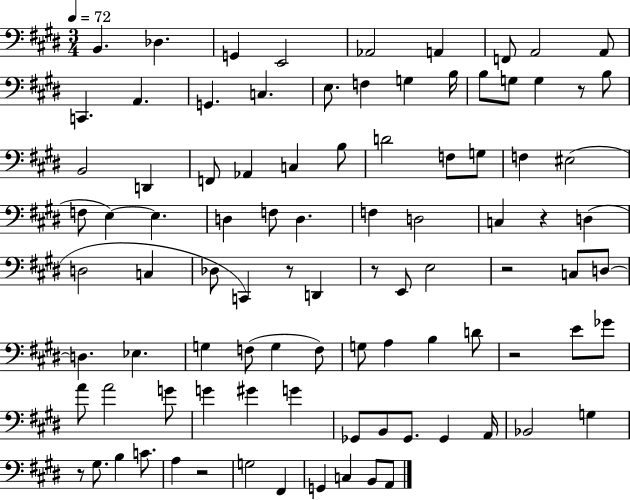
{
  \clef bass
  \numericTimeSignature
  \time 3/4
  \key e \major
  \tempo 4 = 72
  b,4. des4. | g,4 e,2 | aes,2 a,4 | f,8 a,2 a,8 | \break c,4. a,4. | g,4. c4. | e8. f4 g4 b16 | b8 g8 g4 r8 b8 | \break b,2 d,4 | f,8 aes,4 c4 b8 | d'2 f8 g8 | f4 eis2( | \break f8 e4~) e4. | d4 f8 d4. | f4 d2 | c4 r4 d4( | \break d2 c4 | des8 c,4) r8 d,4 | r8 e,8 e2 | r2 c8 d8~ | \break d4. ees4. | g4 f8( g4 f8) | g8 a4 b4 d'8 | r2 e'8 ges'8 | \break a'8 a'2 g'8 | g'4 gis'4 g'4 | ges,8 b,8 ges,8. ges,4 a,16 | bes,2 g4 | \break r8 gis8. b4 c'8. | a4 r2 | g2 fis,4 | g,4 c4 b,8 a,8 | \break \bar "|."
}